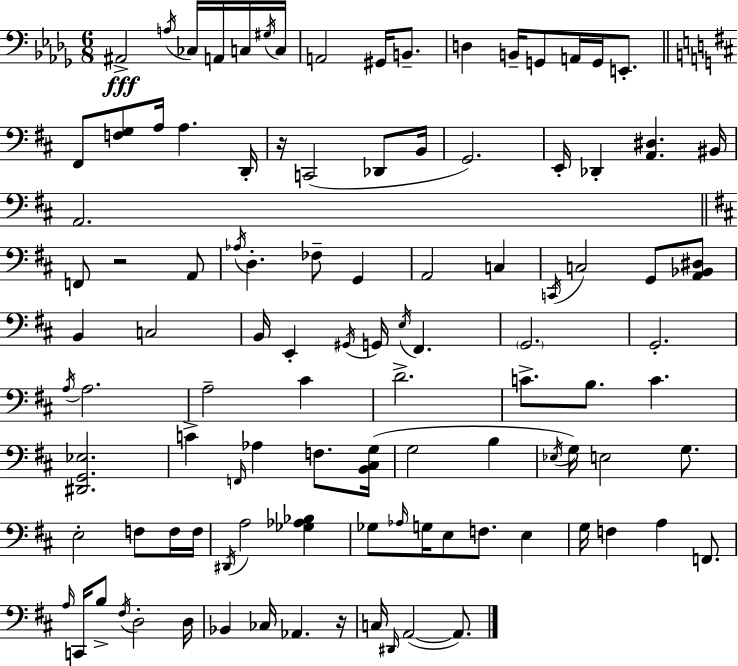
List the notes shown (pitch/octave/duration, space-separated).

A#2/h {A3/s} Cb3/s A2/s C3/s {G#3/s} C3/s A2/h G#2/s B2/e. D3/q B2/s G2/e A2/s G2/s E2/e. F#2/e [F3,G3]/e A3/s A3/q. D2/s R/s C2/h Db2/e B2/s G2/h. E2/s Db2/q [A2,D#3]/q. B#2/s A2/h. F2/e R/h A2/e {Ab3/s} D3/q. Fb3/e G2/q A2/h C3/q {C2/s} C3/h G2/e [A2,Bb2,D#3]/e B2/q C3/h B2/s E2/q {G#2/s} G2/s {E3/s} F#2/q. G2/h. G2/h. {A3/s} A3/h. A3/h C#4/q D4/h. C4/e. B3/e. C4/q. [D#2,G2,Eb3]/h. C4/q {F2/s} Ab3/q F3/e. [B2,C#3,G3]/s G3/h B3/q {Eb3/s} G3/s E3/h G3/e. E3/h F3/e F3/s F3/s {D#2/s} A3/h [Gb3,Ab3,Bb3]/q Gb3/e {Ab3/s} G3/s E3/e F3/e. E3/q G3/s F3/q A3/q F2/e. {A3/s} C2/s B3/e {F#3/s} D3/h D3/s Bb2/q Cb3/s Ab2/q. R/s C3/s {D#2/s} A2/h A2/e.